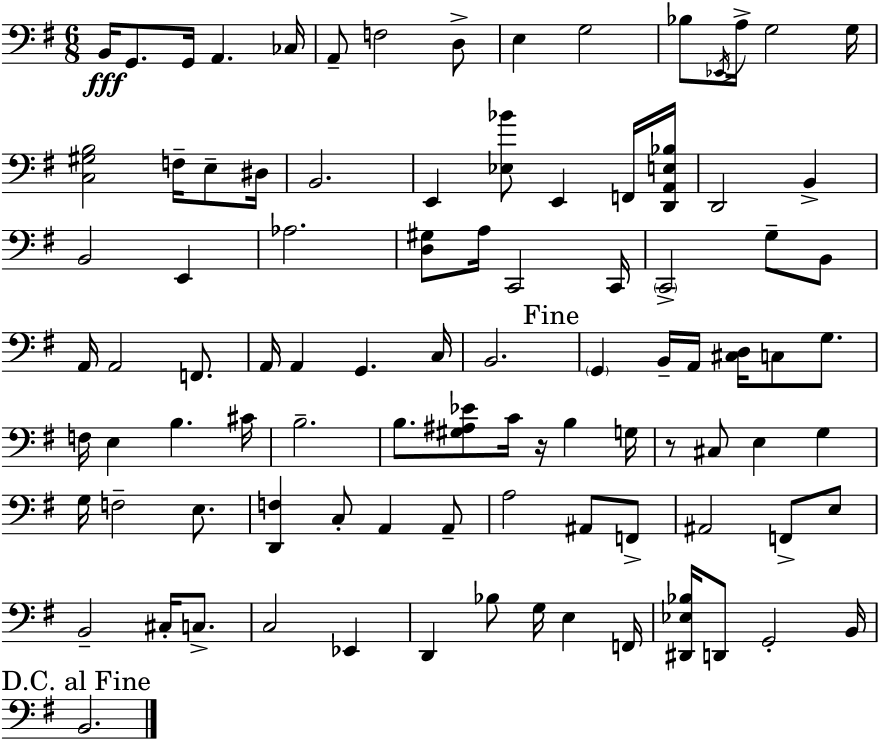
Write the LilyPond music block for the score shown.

{
  \clef bass
  \numericTimeSignature
  \time 6/8
  \key g \major
  b,16\fff g,8. g,16 a,4. ces16 | a,8-- f2 d8-> | e4 g2 | bes8 \acciaccatura { ees,16 } a16-> g2 g16 | \break <c gis b>2 f16-- e8-- dis16 | b,2. | e,4 <ees bes'>8 e,4 f,16 <d, a, e bes>16 | d,2 b,4-> | \break b,2 e,4 | aes2. | <d gis>8 a16 c,2 c,16 | \parenthesize c,2-> g8-- b,8 | \break a,16 a,2 f,8. | a,16 a,4 g,4. c16 | b,2. | \once \override Score.RehearsalMark.break-visibility = #begin-of-line-invisible \once \override Score.RehearsalMark.self-alignment-X = #RIGHT \mark "Fine" \parenthesize g,4 b,16-- a,16 <cis d>16 c8 g8. | \break f16 e4 b4. cis'16 | b2.-- | b8. <gis ais ees'>8 c'16 r16 b4 g16 | r8 cis8 e4 g4 | \break g16 f2-- e8. | <d, f>4 c8-. a,4 a,8-- | a2 ais,8 f,8-> | ais,2 f,8-> e8 | \break b,2-- cis16-. c8.-> | c2 ees,4 | d,4 bes8 g16 e4 f,16 | <dis, ees bes>16 d,8 g,2-. b,16 | \break b,2. | \once \override Score.RehearsalMark.break-visibility = #begin-of-line-invisible \once \override Score.RehearsalMark.self-alignment-X = #RIGHT \mark "D.C. al Fine" \bar "|."
}